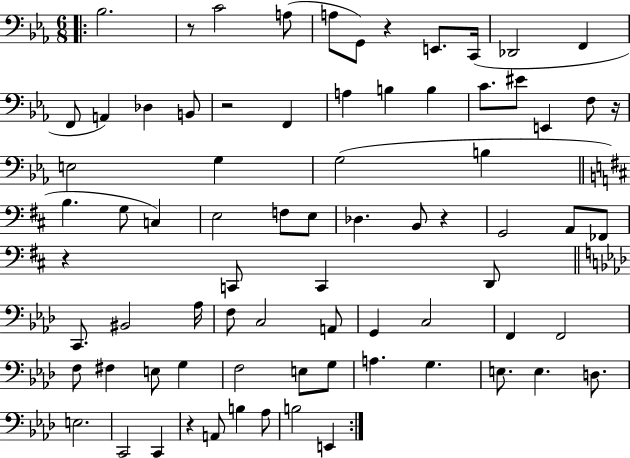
{
  \clef bass
  \numericTimeSignature
  \time 6/8
  \key ees \major
  \repeat volta 2 { \bar ".|:" bes2. | r8 c'2 a8( | a8 g,8) r4 e,8. c,16( | des,2 f,4 | \break f,8 a,4) des4 b,8 | r2 f,4 | a4 b4 b4 | c'8. eis'8 e,4 f8 r16 | \break e2 g4 | g2( b4 | \bar "||" \break \key d \major b4. g8 c4) | e2 f8 e8 | des4. b,8 r4 | g,2 a,8 fes,8 | \break r4 c,8 c,4 d,8 | \bar "||" \break \key aes \major c,8. bis,2 aes16 | f8 c2 a,8 | g,4 c2 | f,4 f,2 | \break f8 fis4 e8 g4 | f2 e8 g8 | a4. g4. | e8. e4. d8. | \break e2. | c,2 c,4 | r4 a,8 b4 aes8 | b2 e,4 | \break }
}